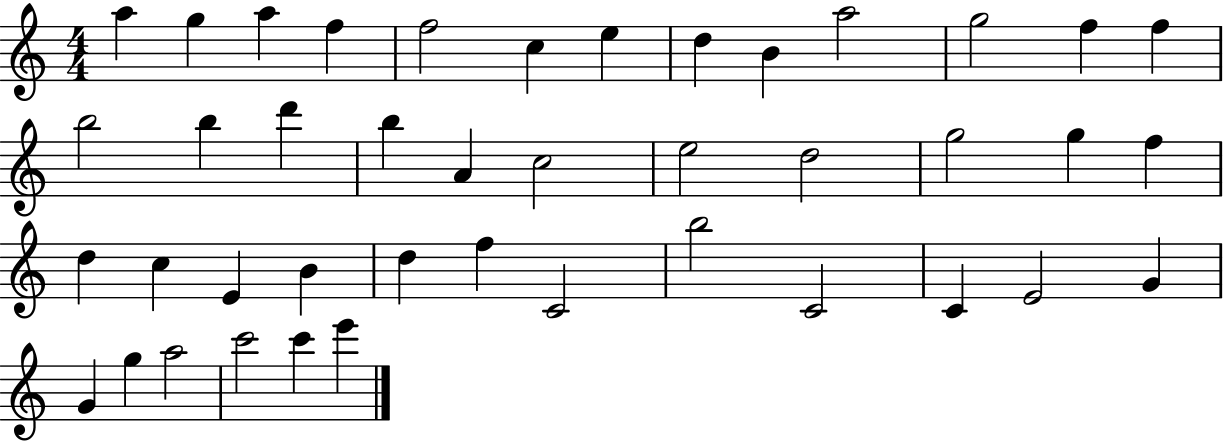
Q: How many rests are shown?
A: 0